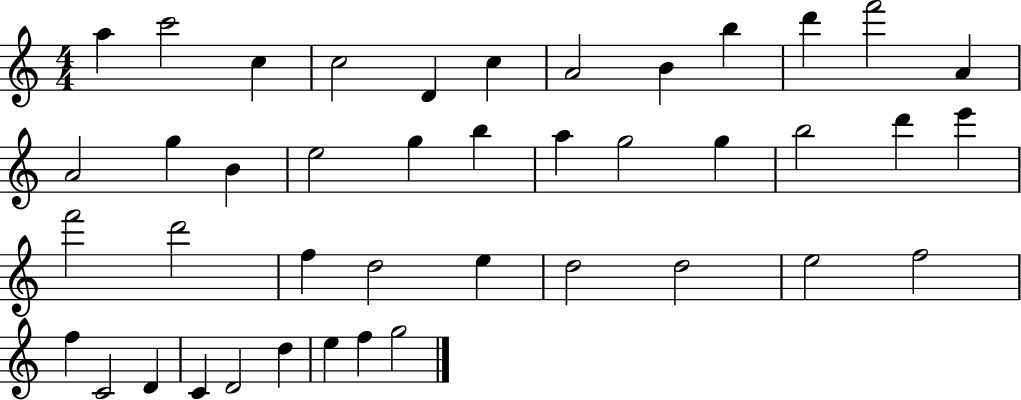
X:1
T:
M:4/4
L:1/8
K:C
a2 c'4 c2 | c4 D2 c2 | A4 B2 b2 | d'2 f'4 A2 |
A4 g2 B2 | e4 g2 b2 | a2 g4 g2 | b4 d'2 e'2 |
f'4 d'4 | f2 d4 e2 | d4 d4 | e4 f4 |
f2 C4 D2 | C2 D4 d2 | e2 f2 g4 |]